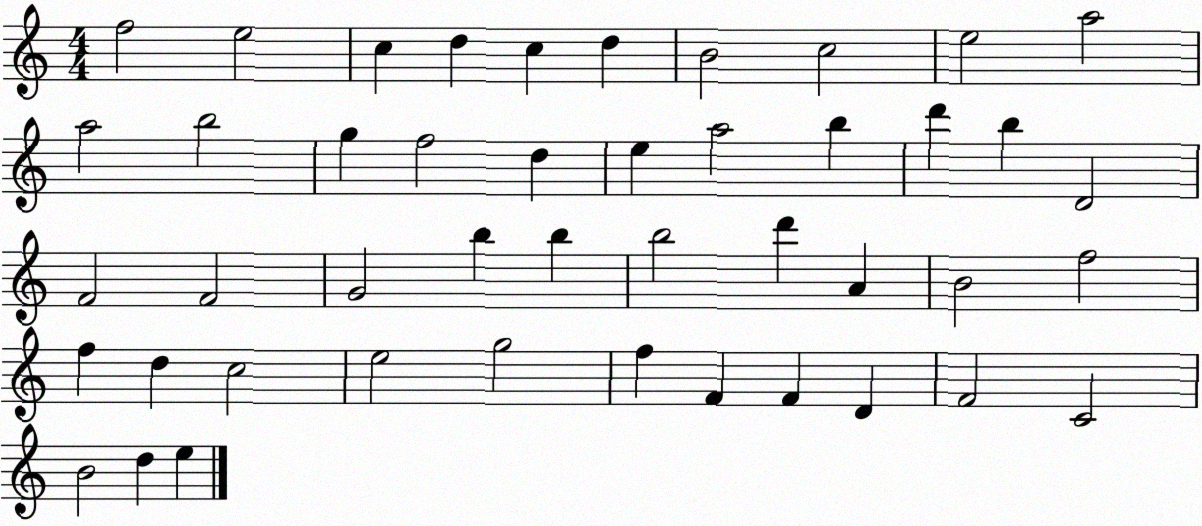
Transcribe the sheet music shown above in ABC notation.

X:1
T:
M:4/4
L:1/8
K:C
f4 e4 | c2 d2 c2 d2 | B4 c4 | e4 a4 |
a4 b4 | g2 f4 d2 | e2 a4 b2 | d'2 b2 D4 |
F4 F4 | G4 b2 b2 | b4 d'2 A2 | B4 f4 |
f2 d2 c4 | e4 g4 | f2 F2 F2 D2 | F4 C4 |
B4 d2 e2 |]